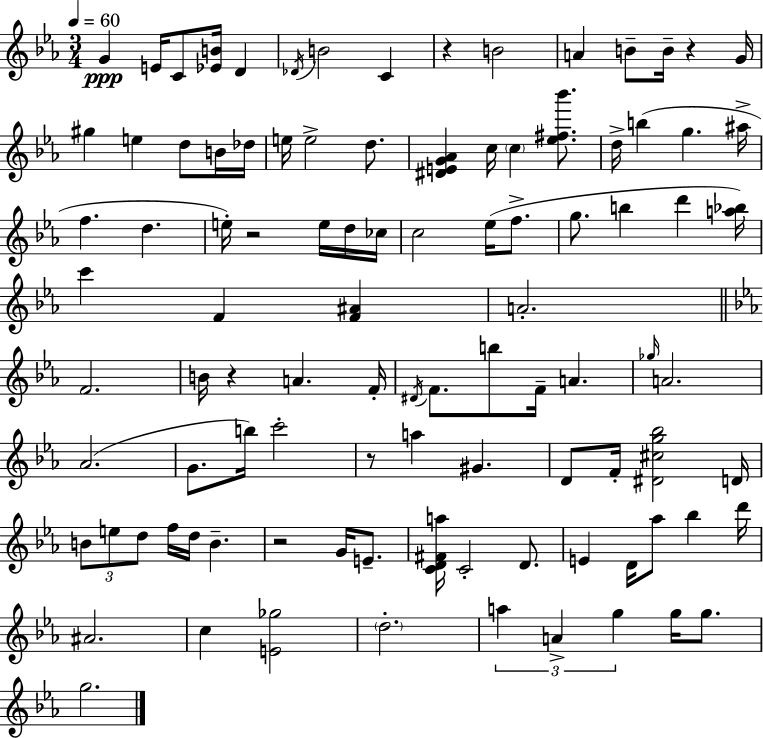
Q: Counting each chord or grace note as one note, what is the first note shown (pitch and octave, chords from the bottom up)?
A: G4